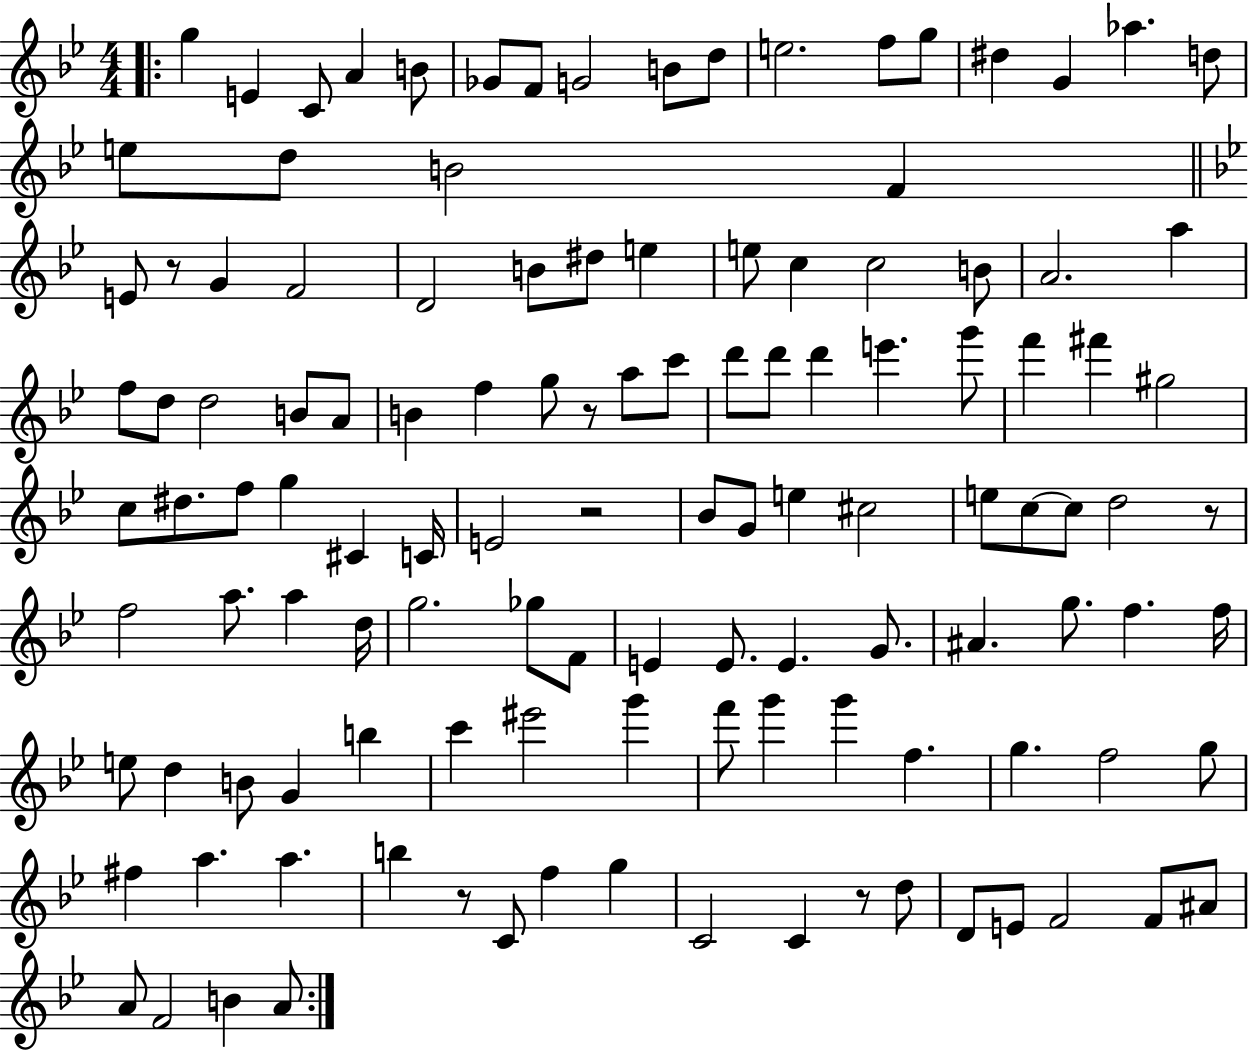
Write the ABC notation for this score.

X:1
T:
M:4/4
L:1/8
K:Bb
|: g2 =E2 C A2 =B | _G F =G4 =B d | =e6 f g | ^d2 G2 _a3 =d |
=e d =B4 F2 ||
K:Gm
=E z G2 F4 | D4 =B ^d =e2 | =e c2 c4 =B | A6 a2 |
f d d4 =B A | =B2 f2 g z a c' | d' d' d'2 =e'3 g' | f'2 ^f'2 ^g4 |
c ^d3/2 f g2 ^C2 =C/2 | =E4 z4 | B G =e2 ^c4 | =e c- c d4 z |
f4 a3/2 a2 d/2 | g6 _g F | =E2 =E3/2 =E3 G3/2 | ^A3 g3/2 f3 f/2 |
=e d2 =B G2 =b2 | c'2 ^e'4 g'2 | f' g'2 g'2 f3 | g3 f4 g |
^f2 a3 a3 | =b2 z C f2 g2 | C4 C2 z d | D =E F4 F ^A |
A F4 =B2 A :|